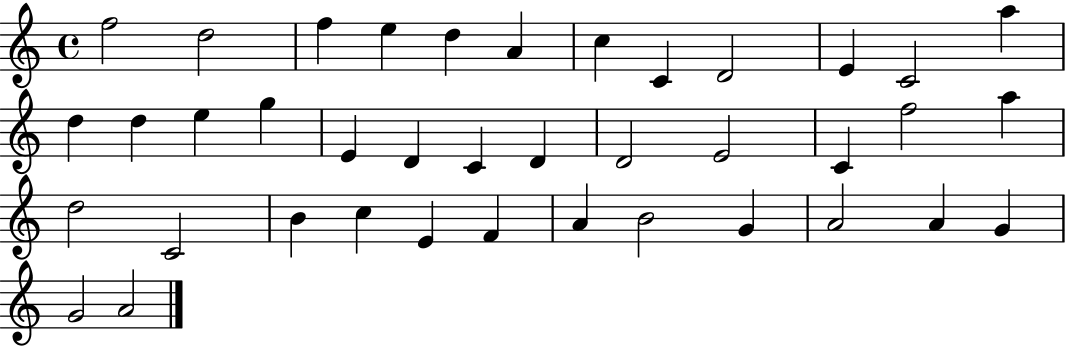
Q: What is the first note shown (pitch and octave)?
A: F5